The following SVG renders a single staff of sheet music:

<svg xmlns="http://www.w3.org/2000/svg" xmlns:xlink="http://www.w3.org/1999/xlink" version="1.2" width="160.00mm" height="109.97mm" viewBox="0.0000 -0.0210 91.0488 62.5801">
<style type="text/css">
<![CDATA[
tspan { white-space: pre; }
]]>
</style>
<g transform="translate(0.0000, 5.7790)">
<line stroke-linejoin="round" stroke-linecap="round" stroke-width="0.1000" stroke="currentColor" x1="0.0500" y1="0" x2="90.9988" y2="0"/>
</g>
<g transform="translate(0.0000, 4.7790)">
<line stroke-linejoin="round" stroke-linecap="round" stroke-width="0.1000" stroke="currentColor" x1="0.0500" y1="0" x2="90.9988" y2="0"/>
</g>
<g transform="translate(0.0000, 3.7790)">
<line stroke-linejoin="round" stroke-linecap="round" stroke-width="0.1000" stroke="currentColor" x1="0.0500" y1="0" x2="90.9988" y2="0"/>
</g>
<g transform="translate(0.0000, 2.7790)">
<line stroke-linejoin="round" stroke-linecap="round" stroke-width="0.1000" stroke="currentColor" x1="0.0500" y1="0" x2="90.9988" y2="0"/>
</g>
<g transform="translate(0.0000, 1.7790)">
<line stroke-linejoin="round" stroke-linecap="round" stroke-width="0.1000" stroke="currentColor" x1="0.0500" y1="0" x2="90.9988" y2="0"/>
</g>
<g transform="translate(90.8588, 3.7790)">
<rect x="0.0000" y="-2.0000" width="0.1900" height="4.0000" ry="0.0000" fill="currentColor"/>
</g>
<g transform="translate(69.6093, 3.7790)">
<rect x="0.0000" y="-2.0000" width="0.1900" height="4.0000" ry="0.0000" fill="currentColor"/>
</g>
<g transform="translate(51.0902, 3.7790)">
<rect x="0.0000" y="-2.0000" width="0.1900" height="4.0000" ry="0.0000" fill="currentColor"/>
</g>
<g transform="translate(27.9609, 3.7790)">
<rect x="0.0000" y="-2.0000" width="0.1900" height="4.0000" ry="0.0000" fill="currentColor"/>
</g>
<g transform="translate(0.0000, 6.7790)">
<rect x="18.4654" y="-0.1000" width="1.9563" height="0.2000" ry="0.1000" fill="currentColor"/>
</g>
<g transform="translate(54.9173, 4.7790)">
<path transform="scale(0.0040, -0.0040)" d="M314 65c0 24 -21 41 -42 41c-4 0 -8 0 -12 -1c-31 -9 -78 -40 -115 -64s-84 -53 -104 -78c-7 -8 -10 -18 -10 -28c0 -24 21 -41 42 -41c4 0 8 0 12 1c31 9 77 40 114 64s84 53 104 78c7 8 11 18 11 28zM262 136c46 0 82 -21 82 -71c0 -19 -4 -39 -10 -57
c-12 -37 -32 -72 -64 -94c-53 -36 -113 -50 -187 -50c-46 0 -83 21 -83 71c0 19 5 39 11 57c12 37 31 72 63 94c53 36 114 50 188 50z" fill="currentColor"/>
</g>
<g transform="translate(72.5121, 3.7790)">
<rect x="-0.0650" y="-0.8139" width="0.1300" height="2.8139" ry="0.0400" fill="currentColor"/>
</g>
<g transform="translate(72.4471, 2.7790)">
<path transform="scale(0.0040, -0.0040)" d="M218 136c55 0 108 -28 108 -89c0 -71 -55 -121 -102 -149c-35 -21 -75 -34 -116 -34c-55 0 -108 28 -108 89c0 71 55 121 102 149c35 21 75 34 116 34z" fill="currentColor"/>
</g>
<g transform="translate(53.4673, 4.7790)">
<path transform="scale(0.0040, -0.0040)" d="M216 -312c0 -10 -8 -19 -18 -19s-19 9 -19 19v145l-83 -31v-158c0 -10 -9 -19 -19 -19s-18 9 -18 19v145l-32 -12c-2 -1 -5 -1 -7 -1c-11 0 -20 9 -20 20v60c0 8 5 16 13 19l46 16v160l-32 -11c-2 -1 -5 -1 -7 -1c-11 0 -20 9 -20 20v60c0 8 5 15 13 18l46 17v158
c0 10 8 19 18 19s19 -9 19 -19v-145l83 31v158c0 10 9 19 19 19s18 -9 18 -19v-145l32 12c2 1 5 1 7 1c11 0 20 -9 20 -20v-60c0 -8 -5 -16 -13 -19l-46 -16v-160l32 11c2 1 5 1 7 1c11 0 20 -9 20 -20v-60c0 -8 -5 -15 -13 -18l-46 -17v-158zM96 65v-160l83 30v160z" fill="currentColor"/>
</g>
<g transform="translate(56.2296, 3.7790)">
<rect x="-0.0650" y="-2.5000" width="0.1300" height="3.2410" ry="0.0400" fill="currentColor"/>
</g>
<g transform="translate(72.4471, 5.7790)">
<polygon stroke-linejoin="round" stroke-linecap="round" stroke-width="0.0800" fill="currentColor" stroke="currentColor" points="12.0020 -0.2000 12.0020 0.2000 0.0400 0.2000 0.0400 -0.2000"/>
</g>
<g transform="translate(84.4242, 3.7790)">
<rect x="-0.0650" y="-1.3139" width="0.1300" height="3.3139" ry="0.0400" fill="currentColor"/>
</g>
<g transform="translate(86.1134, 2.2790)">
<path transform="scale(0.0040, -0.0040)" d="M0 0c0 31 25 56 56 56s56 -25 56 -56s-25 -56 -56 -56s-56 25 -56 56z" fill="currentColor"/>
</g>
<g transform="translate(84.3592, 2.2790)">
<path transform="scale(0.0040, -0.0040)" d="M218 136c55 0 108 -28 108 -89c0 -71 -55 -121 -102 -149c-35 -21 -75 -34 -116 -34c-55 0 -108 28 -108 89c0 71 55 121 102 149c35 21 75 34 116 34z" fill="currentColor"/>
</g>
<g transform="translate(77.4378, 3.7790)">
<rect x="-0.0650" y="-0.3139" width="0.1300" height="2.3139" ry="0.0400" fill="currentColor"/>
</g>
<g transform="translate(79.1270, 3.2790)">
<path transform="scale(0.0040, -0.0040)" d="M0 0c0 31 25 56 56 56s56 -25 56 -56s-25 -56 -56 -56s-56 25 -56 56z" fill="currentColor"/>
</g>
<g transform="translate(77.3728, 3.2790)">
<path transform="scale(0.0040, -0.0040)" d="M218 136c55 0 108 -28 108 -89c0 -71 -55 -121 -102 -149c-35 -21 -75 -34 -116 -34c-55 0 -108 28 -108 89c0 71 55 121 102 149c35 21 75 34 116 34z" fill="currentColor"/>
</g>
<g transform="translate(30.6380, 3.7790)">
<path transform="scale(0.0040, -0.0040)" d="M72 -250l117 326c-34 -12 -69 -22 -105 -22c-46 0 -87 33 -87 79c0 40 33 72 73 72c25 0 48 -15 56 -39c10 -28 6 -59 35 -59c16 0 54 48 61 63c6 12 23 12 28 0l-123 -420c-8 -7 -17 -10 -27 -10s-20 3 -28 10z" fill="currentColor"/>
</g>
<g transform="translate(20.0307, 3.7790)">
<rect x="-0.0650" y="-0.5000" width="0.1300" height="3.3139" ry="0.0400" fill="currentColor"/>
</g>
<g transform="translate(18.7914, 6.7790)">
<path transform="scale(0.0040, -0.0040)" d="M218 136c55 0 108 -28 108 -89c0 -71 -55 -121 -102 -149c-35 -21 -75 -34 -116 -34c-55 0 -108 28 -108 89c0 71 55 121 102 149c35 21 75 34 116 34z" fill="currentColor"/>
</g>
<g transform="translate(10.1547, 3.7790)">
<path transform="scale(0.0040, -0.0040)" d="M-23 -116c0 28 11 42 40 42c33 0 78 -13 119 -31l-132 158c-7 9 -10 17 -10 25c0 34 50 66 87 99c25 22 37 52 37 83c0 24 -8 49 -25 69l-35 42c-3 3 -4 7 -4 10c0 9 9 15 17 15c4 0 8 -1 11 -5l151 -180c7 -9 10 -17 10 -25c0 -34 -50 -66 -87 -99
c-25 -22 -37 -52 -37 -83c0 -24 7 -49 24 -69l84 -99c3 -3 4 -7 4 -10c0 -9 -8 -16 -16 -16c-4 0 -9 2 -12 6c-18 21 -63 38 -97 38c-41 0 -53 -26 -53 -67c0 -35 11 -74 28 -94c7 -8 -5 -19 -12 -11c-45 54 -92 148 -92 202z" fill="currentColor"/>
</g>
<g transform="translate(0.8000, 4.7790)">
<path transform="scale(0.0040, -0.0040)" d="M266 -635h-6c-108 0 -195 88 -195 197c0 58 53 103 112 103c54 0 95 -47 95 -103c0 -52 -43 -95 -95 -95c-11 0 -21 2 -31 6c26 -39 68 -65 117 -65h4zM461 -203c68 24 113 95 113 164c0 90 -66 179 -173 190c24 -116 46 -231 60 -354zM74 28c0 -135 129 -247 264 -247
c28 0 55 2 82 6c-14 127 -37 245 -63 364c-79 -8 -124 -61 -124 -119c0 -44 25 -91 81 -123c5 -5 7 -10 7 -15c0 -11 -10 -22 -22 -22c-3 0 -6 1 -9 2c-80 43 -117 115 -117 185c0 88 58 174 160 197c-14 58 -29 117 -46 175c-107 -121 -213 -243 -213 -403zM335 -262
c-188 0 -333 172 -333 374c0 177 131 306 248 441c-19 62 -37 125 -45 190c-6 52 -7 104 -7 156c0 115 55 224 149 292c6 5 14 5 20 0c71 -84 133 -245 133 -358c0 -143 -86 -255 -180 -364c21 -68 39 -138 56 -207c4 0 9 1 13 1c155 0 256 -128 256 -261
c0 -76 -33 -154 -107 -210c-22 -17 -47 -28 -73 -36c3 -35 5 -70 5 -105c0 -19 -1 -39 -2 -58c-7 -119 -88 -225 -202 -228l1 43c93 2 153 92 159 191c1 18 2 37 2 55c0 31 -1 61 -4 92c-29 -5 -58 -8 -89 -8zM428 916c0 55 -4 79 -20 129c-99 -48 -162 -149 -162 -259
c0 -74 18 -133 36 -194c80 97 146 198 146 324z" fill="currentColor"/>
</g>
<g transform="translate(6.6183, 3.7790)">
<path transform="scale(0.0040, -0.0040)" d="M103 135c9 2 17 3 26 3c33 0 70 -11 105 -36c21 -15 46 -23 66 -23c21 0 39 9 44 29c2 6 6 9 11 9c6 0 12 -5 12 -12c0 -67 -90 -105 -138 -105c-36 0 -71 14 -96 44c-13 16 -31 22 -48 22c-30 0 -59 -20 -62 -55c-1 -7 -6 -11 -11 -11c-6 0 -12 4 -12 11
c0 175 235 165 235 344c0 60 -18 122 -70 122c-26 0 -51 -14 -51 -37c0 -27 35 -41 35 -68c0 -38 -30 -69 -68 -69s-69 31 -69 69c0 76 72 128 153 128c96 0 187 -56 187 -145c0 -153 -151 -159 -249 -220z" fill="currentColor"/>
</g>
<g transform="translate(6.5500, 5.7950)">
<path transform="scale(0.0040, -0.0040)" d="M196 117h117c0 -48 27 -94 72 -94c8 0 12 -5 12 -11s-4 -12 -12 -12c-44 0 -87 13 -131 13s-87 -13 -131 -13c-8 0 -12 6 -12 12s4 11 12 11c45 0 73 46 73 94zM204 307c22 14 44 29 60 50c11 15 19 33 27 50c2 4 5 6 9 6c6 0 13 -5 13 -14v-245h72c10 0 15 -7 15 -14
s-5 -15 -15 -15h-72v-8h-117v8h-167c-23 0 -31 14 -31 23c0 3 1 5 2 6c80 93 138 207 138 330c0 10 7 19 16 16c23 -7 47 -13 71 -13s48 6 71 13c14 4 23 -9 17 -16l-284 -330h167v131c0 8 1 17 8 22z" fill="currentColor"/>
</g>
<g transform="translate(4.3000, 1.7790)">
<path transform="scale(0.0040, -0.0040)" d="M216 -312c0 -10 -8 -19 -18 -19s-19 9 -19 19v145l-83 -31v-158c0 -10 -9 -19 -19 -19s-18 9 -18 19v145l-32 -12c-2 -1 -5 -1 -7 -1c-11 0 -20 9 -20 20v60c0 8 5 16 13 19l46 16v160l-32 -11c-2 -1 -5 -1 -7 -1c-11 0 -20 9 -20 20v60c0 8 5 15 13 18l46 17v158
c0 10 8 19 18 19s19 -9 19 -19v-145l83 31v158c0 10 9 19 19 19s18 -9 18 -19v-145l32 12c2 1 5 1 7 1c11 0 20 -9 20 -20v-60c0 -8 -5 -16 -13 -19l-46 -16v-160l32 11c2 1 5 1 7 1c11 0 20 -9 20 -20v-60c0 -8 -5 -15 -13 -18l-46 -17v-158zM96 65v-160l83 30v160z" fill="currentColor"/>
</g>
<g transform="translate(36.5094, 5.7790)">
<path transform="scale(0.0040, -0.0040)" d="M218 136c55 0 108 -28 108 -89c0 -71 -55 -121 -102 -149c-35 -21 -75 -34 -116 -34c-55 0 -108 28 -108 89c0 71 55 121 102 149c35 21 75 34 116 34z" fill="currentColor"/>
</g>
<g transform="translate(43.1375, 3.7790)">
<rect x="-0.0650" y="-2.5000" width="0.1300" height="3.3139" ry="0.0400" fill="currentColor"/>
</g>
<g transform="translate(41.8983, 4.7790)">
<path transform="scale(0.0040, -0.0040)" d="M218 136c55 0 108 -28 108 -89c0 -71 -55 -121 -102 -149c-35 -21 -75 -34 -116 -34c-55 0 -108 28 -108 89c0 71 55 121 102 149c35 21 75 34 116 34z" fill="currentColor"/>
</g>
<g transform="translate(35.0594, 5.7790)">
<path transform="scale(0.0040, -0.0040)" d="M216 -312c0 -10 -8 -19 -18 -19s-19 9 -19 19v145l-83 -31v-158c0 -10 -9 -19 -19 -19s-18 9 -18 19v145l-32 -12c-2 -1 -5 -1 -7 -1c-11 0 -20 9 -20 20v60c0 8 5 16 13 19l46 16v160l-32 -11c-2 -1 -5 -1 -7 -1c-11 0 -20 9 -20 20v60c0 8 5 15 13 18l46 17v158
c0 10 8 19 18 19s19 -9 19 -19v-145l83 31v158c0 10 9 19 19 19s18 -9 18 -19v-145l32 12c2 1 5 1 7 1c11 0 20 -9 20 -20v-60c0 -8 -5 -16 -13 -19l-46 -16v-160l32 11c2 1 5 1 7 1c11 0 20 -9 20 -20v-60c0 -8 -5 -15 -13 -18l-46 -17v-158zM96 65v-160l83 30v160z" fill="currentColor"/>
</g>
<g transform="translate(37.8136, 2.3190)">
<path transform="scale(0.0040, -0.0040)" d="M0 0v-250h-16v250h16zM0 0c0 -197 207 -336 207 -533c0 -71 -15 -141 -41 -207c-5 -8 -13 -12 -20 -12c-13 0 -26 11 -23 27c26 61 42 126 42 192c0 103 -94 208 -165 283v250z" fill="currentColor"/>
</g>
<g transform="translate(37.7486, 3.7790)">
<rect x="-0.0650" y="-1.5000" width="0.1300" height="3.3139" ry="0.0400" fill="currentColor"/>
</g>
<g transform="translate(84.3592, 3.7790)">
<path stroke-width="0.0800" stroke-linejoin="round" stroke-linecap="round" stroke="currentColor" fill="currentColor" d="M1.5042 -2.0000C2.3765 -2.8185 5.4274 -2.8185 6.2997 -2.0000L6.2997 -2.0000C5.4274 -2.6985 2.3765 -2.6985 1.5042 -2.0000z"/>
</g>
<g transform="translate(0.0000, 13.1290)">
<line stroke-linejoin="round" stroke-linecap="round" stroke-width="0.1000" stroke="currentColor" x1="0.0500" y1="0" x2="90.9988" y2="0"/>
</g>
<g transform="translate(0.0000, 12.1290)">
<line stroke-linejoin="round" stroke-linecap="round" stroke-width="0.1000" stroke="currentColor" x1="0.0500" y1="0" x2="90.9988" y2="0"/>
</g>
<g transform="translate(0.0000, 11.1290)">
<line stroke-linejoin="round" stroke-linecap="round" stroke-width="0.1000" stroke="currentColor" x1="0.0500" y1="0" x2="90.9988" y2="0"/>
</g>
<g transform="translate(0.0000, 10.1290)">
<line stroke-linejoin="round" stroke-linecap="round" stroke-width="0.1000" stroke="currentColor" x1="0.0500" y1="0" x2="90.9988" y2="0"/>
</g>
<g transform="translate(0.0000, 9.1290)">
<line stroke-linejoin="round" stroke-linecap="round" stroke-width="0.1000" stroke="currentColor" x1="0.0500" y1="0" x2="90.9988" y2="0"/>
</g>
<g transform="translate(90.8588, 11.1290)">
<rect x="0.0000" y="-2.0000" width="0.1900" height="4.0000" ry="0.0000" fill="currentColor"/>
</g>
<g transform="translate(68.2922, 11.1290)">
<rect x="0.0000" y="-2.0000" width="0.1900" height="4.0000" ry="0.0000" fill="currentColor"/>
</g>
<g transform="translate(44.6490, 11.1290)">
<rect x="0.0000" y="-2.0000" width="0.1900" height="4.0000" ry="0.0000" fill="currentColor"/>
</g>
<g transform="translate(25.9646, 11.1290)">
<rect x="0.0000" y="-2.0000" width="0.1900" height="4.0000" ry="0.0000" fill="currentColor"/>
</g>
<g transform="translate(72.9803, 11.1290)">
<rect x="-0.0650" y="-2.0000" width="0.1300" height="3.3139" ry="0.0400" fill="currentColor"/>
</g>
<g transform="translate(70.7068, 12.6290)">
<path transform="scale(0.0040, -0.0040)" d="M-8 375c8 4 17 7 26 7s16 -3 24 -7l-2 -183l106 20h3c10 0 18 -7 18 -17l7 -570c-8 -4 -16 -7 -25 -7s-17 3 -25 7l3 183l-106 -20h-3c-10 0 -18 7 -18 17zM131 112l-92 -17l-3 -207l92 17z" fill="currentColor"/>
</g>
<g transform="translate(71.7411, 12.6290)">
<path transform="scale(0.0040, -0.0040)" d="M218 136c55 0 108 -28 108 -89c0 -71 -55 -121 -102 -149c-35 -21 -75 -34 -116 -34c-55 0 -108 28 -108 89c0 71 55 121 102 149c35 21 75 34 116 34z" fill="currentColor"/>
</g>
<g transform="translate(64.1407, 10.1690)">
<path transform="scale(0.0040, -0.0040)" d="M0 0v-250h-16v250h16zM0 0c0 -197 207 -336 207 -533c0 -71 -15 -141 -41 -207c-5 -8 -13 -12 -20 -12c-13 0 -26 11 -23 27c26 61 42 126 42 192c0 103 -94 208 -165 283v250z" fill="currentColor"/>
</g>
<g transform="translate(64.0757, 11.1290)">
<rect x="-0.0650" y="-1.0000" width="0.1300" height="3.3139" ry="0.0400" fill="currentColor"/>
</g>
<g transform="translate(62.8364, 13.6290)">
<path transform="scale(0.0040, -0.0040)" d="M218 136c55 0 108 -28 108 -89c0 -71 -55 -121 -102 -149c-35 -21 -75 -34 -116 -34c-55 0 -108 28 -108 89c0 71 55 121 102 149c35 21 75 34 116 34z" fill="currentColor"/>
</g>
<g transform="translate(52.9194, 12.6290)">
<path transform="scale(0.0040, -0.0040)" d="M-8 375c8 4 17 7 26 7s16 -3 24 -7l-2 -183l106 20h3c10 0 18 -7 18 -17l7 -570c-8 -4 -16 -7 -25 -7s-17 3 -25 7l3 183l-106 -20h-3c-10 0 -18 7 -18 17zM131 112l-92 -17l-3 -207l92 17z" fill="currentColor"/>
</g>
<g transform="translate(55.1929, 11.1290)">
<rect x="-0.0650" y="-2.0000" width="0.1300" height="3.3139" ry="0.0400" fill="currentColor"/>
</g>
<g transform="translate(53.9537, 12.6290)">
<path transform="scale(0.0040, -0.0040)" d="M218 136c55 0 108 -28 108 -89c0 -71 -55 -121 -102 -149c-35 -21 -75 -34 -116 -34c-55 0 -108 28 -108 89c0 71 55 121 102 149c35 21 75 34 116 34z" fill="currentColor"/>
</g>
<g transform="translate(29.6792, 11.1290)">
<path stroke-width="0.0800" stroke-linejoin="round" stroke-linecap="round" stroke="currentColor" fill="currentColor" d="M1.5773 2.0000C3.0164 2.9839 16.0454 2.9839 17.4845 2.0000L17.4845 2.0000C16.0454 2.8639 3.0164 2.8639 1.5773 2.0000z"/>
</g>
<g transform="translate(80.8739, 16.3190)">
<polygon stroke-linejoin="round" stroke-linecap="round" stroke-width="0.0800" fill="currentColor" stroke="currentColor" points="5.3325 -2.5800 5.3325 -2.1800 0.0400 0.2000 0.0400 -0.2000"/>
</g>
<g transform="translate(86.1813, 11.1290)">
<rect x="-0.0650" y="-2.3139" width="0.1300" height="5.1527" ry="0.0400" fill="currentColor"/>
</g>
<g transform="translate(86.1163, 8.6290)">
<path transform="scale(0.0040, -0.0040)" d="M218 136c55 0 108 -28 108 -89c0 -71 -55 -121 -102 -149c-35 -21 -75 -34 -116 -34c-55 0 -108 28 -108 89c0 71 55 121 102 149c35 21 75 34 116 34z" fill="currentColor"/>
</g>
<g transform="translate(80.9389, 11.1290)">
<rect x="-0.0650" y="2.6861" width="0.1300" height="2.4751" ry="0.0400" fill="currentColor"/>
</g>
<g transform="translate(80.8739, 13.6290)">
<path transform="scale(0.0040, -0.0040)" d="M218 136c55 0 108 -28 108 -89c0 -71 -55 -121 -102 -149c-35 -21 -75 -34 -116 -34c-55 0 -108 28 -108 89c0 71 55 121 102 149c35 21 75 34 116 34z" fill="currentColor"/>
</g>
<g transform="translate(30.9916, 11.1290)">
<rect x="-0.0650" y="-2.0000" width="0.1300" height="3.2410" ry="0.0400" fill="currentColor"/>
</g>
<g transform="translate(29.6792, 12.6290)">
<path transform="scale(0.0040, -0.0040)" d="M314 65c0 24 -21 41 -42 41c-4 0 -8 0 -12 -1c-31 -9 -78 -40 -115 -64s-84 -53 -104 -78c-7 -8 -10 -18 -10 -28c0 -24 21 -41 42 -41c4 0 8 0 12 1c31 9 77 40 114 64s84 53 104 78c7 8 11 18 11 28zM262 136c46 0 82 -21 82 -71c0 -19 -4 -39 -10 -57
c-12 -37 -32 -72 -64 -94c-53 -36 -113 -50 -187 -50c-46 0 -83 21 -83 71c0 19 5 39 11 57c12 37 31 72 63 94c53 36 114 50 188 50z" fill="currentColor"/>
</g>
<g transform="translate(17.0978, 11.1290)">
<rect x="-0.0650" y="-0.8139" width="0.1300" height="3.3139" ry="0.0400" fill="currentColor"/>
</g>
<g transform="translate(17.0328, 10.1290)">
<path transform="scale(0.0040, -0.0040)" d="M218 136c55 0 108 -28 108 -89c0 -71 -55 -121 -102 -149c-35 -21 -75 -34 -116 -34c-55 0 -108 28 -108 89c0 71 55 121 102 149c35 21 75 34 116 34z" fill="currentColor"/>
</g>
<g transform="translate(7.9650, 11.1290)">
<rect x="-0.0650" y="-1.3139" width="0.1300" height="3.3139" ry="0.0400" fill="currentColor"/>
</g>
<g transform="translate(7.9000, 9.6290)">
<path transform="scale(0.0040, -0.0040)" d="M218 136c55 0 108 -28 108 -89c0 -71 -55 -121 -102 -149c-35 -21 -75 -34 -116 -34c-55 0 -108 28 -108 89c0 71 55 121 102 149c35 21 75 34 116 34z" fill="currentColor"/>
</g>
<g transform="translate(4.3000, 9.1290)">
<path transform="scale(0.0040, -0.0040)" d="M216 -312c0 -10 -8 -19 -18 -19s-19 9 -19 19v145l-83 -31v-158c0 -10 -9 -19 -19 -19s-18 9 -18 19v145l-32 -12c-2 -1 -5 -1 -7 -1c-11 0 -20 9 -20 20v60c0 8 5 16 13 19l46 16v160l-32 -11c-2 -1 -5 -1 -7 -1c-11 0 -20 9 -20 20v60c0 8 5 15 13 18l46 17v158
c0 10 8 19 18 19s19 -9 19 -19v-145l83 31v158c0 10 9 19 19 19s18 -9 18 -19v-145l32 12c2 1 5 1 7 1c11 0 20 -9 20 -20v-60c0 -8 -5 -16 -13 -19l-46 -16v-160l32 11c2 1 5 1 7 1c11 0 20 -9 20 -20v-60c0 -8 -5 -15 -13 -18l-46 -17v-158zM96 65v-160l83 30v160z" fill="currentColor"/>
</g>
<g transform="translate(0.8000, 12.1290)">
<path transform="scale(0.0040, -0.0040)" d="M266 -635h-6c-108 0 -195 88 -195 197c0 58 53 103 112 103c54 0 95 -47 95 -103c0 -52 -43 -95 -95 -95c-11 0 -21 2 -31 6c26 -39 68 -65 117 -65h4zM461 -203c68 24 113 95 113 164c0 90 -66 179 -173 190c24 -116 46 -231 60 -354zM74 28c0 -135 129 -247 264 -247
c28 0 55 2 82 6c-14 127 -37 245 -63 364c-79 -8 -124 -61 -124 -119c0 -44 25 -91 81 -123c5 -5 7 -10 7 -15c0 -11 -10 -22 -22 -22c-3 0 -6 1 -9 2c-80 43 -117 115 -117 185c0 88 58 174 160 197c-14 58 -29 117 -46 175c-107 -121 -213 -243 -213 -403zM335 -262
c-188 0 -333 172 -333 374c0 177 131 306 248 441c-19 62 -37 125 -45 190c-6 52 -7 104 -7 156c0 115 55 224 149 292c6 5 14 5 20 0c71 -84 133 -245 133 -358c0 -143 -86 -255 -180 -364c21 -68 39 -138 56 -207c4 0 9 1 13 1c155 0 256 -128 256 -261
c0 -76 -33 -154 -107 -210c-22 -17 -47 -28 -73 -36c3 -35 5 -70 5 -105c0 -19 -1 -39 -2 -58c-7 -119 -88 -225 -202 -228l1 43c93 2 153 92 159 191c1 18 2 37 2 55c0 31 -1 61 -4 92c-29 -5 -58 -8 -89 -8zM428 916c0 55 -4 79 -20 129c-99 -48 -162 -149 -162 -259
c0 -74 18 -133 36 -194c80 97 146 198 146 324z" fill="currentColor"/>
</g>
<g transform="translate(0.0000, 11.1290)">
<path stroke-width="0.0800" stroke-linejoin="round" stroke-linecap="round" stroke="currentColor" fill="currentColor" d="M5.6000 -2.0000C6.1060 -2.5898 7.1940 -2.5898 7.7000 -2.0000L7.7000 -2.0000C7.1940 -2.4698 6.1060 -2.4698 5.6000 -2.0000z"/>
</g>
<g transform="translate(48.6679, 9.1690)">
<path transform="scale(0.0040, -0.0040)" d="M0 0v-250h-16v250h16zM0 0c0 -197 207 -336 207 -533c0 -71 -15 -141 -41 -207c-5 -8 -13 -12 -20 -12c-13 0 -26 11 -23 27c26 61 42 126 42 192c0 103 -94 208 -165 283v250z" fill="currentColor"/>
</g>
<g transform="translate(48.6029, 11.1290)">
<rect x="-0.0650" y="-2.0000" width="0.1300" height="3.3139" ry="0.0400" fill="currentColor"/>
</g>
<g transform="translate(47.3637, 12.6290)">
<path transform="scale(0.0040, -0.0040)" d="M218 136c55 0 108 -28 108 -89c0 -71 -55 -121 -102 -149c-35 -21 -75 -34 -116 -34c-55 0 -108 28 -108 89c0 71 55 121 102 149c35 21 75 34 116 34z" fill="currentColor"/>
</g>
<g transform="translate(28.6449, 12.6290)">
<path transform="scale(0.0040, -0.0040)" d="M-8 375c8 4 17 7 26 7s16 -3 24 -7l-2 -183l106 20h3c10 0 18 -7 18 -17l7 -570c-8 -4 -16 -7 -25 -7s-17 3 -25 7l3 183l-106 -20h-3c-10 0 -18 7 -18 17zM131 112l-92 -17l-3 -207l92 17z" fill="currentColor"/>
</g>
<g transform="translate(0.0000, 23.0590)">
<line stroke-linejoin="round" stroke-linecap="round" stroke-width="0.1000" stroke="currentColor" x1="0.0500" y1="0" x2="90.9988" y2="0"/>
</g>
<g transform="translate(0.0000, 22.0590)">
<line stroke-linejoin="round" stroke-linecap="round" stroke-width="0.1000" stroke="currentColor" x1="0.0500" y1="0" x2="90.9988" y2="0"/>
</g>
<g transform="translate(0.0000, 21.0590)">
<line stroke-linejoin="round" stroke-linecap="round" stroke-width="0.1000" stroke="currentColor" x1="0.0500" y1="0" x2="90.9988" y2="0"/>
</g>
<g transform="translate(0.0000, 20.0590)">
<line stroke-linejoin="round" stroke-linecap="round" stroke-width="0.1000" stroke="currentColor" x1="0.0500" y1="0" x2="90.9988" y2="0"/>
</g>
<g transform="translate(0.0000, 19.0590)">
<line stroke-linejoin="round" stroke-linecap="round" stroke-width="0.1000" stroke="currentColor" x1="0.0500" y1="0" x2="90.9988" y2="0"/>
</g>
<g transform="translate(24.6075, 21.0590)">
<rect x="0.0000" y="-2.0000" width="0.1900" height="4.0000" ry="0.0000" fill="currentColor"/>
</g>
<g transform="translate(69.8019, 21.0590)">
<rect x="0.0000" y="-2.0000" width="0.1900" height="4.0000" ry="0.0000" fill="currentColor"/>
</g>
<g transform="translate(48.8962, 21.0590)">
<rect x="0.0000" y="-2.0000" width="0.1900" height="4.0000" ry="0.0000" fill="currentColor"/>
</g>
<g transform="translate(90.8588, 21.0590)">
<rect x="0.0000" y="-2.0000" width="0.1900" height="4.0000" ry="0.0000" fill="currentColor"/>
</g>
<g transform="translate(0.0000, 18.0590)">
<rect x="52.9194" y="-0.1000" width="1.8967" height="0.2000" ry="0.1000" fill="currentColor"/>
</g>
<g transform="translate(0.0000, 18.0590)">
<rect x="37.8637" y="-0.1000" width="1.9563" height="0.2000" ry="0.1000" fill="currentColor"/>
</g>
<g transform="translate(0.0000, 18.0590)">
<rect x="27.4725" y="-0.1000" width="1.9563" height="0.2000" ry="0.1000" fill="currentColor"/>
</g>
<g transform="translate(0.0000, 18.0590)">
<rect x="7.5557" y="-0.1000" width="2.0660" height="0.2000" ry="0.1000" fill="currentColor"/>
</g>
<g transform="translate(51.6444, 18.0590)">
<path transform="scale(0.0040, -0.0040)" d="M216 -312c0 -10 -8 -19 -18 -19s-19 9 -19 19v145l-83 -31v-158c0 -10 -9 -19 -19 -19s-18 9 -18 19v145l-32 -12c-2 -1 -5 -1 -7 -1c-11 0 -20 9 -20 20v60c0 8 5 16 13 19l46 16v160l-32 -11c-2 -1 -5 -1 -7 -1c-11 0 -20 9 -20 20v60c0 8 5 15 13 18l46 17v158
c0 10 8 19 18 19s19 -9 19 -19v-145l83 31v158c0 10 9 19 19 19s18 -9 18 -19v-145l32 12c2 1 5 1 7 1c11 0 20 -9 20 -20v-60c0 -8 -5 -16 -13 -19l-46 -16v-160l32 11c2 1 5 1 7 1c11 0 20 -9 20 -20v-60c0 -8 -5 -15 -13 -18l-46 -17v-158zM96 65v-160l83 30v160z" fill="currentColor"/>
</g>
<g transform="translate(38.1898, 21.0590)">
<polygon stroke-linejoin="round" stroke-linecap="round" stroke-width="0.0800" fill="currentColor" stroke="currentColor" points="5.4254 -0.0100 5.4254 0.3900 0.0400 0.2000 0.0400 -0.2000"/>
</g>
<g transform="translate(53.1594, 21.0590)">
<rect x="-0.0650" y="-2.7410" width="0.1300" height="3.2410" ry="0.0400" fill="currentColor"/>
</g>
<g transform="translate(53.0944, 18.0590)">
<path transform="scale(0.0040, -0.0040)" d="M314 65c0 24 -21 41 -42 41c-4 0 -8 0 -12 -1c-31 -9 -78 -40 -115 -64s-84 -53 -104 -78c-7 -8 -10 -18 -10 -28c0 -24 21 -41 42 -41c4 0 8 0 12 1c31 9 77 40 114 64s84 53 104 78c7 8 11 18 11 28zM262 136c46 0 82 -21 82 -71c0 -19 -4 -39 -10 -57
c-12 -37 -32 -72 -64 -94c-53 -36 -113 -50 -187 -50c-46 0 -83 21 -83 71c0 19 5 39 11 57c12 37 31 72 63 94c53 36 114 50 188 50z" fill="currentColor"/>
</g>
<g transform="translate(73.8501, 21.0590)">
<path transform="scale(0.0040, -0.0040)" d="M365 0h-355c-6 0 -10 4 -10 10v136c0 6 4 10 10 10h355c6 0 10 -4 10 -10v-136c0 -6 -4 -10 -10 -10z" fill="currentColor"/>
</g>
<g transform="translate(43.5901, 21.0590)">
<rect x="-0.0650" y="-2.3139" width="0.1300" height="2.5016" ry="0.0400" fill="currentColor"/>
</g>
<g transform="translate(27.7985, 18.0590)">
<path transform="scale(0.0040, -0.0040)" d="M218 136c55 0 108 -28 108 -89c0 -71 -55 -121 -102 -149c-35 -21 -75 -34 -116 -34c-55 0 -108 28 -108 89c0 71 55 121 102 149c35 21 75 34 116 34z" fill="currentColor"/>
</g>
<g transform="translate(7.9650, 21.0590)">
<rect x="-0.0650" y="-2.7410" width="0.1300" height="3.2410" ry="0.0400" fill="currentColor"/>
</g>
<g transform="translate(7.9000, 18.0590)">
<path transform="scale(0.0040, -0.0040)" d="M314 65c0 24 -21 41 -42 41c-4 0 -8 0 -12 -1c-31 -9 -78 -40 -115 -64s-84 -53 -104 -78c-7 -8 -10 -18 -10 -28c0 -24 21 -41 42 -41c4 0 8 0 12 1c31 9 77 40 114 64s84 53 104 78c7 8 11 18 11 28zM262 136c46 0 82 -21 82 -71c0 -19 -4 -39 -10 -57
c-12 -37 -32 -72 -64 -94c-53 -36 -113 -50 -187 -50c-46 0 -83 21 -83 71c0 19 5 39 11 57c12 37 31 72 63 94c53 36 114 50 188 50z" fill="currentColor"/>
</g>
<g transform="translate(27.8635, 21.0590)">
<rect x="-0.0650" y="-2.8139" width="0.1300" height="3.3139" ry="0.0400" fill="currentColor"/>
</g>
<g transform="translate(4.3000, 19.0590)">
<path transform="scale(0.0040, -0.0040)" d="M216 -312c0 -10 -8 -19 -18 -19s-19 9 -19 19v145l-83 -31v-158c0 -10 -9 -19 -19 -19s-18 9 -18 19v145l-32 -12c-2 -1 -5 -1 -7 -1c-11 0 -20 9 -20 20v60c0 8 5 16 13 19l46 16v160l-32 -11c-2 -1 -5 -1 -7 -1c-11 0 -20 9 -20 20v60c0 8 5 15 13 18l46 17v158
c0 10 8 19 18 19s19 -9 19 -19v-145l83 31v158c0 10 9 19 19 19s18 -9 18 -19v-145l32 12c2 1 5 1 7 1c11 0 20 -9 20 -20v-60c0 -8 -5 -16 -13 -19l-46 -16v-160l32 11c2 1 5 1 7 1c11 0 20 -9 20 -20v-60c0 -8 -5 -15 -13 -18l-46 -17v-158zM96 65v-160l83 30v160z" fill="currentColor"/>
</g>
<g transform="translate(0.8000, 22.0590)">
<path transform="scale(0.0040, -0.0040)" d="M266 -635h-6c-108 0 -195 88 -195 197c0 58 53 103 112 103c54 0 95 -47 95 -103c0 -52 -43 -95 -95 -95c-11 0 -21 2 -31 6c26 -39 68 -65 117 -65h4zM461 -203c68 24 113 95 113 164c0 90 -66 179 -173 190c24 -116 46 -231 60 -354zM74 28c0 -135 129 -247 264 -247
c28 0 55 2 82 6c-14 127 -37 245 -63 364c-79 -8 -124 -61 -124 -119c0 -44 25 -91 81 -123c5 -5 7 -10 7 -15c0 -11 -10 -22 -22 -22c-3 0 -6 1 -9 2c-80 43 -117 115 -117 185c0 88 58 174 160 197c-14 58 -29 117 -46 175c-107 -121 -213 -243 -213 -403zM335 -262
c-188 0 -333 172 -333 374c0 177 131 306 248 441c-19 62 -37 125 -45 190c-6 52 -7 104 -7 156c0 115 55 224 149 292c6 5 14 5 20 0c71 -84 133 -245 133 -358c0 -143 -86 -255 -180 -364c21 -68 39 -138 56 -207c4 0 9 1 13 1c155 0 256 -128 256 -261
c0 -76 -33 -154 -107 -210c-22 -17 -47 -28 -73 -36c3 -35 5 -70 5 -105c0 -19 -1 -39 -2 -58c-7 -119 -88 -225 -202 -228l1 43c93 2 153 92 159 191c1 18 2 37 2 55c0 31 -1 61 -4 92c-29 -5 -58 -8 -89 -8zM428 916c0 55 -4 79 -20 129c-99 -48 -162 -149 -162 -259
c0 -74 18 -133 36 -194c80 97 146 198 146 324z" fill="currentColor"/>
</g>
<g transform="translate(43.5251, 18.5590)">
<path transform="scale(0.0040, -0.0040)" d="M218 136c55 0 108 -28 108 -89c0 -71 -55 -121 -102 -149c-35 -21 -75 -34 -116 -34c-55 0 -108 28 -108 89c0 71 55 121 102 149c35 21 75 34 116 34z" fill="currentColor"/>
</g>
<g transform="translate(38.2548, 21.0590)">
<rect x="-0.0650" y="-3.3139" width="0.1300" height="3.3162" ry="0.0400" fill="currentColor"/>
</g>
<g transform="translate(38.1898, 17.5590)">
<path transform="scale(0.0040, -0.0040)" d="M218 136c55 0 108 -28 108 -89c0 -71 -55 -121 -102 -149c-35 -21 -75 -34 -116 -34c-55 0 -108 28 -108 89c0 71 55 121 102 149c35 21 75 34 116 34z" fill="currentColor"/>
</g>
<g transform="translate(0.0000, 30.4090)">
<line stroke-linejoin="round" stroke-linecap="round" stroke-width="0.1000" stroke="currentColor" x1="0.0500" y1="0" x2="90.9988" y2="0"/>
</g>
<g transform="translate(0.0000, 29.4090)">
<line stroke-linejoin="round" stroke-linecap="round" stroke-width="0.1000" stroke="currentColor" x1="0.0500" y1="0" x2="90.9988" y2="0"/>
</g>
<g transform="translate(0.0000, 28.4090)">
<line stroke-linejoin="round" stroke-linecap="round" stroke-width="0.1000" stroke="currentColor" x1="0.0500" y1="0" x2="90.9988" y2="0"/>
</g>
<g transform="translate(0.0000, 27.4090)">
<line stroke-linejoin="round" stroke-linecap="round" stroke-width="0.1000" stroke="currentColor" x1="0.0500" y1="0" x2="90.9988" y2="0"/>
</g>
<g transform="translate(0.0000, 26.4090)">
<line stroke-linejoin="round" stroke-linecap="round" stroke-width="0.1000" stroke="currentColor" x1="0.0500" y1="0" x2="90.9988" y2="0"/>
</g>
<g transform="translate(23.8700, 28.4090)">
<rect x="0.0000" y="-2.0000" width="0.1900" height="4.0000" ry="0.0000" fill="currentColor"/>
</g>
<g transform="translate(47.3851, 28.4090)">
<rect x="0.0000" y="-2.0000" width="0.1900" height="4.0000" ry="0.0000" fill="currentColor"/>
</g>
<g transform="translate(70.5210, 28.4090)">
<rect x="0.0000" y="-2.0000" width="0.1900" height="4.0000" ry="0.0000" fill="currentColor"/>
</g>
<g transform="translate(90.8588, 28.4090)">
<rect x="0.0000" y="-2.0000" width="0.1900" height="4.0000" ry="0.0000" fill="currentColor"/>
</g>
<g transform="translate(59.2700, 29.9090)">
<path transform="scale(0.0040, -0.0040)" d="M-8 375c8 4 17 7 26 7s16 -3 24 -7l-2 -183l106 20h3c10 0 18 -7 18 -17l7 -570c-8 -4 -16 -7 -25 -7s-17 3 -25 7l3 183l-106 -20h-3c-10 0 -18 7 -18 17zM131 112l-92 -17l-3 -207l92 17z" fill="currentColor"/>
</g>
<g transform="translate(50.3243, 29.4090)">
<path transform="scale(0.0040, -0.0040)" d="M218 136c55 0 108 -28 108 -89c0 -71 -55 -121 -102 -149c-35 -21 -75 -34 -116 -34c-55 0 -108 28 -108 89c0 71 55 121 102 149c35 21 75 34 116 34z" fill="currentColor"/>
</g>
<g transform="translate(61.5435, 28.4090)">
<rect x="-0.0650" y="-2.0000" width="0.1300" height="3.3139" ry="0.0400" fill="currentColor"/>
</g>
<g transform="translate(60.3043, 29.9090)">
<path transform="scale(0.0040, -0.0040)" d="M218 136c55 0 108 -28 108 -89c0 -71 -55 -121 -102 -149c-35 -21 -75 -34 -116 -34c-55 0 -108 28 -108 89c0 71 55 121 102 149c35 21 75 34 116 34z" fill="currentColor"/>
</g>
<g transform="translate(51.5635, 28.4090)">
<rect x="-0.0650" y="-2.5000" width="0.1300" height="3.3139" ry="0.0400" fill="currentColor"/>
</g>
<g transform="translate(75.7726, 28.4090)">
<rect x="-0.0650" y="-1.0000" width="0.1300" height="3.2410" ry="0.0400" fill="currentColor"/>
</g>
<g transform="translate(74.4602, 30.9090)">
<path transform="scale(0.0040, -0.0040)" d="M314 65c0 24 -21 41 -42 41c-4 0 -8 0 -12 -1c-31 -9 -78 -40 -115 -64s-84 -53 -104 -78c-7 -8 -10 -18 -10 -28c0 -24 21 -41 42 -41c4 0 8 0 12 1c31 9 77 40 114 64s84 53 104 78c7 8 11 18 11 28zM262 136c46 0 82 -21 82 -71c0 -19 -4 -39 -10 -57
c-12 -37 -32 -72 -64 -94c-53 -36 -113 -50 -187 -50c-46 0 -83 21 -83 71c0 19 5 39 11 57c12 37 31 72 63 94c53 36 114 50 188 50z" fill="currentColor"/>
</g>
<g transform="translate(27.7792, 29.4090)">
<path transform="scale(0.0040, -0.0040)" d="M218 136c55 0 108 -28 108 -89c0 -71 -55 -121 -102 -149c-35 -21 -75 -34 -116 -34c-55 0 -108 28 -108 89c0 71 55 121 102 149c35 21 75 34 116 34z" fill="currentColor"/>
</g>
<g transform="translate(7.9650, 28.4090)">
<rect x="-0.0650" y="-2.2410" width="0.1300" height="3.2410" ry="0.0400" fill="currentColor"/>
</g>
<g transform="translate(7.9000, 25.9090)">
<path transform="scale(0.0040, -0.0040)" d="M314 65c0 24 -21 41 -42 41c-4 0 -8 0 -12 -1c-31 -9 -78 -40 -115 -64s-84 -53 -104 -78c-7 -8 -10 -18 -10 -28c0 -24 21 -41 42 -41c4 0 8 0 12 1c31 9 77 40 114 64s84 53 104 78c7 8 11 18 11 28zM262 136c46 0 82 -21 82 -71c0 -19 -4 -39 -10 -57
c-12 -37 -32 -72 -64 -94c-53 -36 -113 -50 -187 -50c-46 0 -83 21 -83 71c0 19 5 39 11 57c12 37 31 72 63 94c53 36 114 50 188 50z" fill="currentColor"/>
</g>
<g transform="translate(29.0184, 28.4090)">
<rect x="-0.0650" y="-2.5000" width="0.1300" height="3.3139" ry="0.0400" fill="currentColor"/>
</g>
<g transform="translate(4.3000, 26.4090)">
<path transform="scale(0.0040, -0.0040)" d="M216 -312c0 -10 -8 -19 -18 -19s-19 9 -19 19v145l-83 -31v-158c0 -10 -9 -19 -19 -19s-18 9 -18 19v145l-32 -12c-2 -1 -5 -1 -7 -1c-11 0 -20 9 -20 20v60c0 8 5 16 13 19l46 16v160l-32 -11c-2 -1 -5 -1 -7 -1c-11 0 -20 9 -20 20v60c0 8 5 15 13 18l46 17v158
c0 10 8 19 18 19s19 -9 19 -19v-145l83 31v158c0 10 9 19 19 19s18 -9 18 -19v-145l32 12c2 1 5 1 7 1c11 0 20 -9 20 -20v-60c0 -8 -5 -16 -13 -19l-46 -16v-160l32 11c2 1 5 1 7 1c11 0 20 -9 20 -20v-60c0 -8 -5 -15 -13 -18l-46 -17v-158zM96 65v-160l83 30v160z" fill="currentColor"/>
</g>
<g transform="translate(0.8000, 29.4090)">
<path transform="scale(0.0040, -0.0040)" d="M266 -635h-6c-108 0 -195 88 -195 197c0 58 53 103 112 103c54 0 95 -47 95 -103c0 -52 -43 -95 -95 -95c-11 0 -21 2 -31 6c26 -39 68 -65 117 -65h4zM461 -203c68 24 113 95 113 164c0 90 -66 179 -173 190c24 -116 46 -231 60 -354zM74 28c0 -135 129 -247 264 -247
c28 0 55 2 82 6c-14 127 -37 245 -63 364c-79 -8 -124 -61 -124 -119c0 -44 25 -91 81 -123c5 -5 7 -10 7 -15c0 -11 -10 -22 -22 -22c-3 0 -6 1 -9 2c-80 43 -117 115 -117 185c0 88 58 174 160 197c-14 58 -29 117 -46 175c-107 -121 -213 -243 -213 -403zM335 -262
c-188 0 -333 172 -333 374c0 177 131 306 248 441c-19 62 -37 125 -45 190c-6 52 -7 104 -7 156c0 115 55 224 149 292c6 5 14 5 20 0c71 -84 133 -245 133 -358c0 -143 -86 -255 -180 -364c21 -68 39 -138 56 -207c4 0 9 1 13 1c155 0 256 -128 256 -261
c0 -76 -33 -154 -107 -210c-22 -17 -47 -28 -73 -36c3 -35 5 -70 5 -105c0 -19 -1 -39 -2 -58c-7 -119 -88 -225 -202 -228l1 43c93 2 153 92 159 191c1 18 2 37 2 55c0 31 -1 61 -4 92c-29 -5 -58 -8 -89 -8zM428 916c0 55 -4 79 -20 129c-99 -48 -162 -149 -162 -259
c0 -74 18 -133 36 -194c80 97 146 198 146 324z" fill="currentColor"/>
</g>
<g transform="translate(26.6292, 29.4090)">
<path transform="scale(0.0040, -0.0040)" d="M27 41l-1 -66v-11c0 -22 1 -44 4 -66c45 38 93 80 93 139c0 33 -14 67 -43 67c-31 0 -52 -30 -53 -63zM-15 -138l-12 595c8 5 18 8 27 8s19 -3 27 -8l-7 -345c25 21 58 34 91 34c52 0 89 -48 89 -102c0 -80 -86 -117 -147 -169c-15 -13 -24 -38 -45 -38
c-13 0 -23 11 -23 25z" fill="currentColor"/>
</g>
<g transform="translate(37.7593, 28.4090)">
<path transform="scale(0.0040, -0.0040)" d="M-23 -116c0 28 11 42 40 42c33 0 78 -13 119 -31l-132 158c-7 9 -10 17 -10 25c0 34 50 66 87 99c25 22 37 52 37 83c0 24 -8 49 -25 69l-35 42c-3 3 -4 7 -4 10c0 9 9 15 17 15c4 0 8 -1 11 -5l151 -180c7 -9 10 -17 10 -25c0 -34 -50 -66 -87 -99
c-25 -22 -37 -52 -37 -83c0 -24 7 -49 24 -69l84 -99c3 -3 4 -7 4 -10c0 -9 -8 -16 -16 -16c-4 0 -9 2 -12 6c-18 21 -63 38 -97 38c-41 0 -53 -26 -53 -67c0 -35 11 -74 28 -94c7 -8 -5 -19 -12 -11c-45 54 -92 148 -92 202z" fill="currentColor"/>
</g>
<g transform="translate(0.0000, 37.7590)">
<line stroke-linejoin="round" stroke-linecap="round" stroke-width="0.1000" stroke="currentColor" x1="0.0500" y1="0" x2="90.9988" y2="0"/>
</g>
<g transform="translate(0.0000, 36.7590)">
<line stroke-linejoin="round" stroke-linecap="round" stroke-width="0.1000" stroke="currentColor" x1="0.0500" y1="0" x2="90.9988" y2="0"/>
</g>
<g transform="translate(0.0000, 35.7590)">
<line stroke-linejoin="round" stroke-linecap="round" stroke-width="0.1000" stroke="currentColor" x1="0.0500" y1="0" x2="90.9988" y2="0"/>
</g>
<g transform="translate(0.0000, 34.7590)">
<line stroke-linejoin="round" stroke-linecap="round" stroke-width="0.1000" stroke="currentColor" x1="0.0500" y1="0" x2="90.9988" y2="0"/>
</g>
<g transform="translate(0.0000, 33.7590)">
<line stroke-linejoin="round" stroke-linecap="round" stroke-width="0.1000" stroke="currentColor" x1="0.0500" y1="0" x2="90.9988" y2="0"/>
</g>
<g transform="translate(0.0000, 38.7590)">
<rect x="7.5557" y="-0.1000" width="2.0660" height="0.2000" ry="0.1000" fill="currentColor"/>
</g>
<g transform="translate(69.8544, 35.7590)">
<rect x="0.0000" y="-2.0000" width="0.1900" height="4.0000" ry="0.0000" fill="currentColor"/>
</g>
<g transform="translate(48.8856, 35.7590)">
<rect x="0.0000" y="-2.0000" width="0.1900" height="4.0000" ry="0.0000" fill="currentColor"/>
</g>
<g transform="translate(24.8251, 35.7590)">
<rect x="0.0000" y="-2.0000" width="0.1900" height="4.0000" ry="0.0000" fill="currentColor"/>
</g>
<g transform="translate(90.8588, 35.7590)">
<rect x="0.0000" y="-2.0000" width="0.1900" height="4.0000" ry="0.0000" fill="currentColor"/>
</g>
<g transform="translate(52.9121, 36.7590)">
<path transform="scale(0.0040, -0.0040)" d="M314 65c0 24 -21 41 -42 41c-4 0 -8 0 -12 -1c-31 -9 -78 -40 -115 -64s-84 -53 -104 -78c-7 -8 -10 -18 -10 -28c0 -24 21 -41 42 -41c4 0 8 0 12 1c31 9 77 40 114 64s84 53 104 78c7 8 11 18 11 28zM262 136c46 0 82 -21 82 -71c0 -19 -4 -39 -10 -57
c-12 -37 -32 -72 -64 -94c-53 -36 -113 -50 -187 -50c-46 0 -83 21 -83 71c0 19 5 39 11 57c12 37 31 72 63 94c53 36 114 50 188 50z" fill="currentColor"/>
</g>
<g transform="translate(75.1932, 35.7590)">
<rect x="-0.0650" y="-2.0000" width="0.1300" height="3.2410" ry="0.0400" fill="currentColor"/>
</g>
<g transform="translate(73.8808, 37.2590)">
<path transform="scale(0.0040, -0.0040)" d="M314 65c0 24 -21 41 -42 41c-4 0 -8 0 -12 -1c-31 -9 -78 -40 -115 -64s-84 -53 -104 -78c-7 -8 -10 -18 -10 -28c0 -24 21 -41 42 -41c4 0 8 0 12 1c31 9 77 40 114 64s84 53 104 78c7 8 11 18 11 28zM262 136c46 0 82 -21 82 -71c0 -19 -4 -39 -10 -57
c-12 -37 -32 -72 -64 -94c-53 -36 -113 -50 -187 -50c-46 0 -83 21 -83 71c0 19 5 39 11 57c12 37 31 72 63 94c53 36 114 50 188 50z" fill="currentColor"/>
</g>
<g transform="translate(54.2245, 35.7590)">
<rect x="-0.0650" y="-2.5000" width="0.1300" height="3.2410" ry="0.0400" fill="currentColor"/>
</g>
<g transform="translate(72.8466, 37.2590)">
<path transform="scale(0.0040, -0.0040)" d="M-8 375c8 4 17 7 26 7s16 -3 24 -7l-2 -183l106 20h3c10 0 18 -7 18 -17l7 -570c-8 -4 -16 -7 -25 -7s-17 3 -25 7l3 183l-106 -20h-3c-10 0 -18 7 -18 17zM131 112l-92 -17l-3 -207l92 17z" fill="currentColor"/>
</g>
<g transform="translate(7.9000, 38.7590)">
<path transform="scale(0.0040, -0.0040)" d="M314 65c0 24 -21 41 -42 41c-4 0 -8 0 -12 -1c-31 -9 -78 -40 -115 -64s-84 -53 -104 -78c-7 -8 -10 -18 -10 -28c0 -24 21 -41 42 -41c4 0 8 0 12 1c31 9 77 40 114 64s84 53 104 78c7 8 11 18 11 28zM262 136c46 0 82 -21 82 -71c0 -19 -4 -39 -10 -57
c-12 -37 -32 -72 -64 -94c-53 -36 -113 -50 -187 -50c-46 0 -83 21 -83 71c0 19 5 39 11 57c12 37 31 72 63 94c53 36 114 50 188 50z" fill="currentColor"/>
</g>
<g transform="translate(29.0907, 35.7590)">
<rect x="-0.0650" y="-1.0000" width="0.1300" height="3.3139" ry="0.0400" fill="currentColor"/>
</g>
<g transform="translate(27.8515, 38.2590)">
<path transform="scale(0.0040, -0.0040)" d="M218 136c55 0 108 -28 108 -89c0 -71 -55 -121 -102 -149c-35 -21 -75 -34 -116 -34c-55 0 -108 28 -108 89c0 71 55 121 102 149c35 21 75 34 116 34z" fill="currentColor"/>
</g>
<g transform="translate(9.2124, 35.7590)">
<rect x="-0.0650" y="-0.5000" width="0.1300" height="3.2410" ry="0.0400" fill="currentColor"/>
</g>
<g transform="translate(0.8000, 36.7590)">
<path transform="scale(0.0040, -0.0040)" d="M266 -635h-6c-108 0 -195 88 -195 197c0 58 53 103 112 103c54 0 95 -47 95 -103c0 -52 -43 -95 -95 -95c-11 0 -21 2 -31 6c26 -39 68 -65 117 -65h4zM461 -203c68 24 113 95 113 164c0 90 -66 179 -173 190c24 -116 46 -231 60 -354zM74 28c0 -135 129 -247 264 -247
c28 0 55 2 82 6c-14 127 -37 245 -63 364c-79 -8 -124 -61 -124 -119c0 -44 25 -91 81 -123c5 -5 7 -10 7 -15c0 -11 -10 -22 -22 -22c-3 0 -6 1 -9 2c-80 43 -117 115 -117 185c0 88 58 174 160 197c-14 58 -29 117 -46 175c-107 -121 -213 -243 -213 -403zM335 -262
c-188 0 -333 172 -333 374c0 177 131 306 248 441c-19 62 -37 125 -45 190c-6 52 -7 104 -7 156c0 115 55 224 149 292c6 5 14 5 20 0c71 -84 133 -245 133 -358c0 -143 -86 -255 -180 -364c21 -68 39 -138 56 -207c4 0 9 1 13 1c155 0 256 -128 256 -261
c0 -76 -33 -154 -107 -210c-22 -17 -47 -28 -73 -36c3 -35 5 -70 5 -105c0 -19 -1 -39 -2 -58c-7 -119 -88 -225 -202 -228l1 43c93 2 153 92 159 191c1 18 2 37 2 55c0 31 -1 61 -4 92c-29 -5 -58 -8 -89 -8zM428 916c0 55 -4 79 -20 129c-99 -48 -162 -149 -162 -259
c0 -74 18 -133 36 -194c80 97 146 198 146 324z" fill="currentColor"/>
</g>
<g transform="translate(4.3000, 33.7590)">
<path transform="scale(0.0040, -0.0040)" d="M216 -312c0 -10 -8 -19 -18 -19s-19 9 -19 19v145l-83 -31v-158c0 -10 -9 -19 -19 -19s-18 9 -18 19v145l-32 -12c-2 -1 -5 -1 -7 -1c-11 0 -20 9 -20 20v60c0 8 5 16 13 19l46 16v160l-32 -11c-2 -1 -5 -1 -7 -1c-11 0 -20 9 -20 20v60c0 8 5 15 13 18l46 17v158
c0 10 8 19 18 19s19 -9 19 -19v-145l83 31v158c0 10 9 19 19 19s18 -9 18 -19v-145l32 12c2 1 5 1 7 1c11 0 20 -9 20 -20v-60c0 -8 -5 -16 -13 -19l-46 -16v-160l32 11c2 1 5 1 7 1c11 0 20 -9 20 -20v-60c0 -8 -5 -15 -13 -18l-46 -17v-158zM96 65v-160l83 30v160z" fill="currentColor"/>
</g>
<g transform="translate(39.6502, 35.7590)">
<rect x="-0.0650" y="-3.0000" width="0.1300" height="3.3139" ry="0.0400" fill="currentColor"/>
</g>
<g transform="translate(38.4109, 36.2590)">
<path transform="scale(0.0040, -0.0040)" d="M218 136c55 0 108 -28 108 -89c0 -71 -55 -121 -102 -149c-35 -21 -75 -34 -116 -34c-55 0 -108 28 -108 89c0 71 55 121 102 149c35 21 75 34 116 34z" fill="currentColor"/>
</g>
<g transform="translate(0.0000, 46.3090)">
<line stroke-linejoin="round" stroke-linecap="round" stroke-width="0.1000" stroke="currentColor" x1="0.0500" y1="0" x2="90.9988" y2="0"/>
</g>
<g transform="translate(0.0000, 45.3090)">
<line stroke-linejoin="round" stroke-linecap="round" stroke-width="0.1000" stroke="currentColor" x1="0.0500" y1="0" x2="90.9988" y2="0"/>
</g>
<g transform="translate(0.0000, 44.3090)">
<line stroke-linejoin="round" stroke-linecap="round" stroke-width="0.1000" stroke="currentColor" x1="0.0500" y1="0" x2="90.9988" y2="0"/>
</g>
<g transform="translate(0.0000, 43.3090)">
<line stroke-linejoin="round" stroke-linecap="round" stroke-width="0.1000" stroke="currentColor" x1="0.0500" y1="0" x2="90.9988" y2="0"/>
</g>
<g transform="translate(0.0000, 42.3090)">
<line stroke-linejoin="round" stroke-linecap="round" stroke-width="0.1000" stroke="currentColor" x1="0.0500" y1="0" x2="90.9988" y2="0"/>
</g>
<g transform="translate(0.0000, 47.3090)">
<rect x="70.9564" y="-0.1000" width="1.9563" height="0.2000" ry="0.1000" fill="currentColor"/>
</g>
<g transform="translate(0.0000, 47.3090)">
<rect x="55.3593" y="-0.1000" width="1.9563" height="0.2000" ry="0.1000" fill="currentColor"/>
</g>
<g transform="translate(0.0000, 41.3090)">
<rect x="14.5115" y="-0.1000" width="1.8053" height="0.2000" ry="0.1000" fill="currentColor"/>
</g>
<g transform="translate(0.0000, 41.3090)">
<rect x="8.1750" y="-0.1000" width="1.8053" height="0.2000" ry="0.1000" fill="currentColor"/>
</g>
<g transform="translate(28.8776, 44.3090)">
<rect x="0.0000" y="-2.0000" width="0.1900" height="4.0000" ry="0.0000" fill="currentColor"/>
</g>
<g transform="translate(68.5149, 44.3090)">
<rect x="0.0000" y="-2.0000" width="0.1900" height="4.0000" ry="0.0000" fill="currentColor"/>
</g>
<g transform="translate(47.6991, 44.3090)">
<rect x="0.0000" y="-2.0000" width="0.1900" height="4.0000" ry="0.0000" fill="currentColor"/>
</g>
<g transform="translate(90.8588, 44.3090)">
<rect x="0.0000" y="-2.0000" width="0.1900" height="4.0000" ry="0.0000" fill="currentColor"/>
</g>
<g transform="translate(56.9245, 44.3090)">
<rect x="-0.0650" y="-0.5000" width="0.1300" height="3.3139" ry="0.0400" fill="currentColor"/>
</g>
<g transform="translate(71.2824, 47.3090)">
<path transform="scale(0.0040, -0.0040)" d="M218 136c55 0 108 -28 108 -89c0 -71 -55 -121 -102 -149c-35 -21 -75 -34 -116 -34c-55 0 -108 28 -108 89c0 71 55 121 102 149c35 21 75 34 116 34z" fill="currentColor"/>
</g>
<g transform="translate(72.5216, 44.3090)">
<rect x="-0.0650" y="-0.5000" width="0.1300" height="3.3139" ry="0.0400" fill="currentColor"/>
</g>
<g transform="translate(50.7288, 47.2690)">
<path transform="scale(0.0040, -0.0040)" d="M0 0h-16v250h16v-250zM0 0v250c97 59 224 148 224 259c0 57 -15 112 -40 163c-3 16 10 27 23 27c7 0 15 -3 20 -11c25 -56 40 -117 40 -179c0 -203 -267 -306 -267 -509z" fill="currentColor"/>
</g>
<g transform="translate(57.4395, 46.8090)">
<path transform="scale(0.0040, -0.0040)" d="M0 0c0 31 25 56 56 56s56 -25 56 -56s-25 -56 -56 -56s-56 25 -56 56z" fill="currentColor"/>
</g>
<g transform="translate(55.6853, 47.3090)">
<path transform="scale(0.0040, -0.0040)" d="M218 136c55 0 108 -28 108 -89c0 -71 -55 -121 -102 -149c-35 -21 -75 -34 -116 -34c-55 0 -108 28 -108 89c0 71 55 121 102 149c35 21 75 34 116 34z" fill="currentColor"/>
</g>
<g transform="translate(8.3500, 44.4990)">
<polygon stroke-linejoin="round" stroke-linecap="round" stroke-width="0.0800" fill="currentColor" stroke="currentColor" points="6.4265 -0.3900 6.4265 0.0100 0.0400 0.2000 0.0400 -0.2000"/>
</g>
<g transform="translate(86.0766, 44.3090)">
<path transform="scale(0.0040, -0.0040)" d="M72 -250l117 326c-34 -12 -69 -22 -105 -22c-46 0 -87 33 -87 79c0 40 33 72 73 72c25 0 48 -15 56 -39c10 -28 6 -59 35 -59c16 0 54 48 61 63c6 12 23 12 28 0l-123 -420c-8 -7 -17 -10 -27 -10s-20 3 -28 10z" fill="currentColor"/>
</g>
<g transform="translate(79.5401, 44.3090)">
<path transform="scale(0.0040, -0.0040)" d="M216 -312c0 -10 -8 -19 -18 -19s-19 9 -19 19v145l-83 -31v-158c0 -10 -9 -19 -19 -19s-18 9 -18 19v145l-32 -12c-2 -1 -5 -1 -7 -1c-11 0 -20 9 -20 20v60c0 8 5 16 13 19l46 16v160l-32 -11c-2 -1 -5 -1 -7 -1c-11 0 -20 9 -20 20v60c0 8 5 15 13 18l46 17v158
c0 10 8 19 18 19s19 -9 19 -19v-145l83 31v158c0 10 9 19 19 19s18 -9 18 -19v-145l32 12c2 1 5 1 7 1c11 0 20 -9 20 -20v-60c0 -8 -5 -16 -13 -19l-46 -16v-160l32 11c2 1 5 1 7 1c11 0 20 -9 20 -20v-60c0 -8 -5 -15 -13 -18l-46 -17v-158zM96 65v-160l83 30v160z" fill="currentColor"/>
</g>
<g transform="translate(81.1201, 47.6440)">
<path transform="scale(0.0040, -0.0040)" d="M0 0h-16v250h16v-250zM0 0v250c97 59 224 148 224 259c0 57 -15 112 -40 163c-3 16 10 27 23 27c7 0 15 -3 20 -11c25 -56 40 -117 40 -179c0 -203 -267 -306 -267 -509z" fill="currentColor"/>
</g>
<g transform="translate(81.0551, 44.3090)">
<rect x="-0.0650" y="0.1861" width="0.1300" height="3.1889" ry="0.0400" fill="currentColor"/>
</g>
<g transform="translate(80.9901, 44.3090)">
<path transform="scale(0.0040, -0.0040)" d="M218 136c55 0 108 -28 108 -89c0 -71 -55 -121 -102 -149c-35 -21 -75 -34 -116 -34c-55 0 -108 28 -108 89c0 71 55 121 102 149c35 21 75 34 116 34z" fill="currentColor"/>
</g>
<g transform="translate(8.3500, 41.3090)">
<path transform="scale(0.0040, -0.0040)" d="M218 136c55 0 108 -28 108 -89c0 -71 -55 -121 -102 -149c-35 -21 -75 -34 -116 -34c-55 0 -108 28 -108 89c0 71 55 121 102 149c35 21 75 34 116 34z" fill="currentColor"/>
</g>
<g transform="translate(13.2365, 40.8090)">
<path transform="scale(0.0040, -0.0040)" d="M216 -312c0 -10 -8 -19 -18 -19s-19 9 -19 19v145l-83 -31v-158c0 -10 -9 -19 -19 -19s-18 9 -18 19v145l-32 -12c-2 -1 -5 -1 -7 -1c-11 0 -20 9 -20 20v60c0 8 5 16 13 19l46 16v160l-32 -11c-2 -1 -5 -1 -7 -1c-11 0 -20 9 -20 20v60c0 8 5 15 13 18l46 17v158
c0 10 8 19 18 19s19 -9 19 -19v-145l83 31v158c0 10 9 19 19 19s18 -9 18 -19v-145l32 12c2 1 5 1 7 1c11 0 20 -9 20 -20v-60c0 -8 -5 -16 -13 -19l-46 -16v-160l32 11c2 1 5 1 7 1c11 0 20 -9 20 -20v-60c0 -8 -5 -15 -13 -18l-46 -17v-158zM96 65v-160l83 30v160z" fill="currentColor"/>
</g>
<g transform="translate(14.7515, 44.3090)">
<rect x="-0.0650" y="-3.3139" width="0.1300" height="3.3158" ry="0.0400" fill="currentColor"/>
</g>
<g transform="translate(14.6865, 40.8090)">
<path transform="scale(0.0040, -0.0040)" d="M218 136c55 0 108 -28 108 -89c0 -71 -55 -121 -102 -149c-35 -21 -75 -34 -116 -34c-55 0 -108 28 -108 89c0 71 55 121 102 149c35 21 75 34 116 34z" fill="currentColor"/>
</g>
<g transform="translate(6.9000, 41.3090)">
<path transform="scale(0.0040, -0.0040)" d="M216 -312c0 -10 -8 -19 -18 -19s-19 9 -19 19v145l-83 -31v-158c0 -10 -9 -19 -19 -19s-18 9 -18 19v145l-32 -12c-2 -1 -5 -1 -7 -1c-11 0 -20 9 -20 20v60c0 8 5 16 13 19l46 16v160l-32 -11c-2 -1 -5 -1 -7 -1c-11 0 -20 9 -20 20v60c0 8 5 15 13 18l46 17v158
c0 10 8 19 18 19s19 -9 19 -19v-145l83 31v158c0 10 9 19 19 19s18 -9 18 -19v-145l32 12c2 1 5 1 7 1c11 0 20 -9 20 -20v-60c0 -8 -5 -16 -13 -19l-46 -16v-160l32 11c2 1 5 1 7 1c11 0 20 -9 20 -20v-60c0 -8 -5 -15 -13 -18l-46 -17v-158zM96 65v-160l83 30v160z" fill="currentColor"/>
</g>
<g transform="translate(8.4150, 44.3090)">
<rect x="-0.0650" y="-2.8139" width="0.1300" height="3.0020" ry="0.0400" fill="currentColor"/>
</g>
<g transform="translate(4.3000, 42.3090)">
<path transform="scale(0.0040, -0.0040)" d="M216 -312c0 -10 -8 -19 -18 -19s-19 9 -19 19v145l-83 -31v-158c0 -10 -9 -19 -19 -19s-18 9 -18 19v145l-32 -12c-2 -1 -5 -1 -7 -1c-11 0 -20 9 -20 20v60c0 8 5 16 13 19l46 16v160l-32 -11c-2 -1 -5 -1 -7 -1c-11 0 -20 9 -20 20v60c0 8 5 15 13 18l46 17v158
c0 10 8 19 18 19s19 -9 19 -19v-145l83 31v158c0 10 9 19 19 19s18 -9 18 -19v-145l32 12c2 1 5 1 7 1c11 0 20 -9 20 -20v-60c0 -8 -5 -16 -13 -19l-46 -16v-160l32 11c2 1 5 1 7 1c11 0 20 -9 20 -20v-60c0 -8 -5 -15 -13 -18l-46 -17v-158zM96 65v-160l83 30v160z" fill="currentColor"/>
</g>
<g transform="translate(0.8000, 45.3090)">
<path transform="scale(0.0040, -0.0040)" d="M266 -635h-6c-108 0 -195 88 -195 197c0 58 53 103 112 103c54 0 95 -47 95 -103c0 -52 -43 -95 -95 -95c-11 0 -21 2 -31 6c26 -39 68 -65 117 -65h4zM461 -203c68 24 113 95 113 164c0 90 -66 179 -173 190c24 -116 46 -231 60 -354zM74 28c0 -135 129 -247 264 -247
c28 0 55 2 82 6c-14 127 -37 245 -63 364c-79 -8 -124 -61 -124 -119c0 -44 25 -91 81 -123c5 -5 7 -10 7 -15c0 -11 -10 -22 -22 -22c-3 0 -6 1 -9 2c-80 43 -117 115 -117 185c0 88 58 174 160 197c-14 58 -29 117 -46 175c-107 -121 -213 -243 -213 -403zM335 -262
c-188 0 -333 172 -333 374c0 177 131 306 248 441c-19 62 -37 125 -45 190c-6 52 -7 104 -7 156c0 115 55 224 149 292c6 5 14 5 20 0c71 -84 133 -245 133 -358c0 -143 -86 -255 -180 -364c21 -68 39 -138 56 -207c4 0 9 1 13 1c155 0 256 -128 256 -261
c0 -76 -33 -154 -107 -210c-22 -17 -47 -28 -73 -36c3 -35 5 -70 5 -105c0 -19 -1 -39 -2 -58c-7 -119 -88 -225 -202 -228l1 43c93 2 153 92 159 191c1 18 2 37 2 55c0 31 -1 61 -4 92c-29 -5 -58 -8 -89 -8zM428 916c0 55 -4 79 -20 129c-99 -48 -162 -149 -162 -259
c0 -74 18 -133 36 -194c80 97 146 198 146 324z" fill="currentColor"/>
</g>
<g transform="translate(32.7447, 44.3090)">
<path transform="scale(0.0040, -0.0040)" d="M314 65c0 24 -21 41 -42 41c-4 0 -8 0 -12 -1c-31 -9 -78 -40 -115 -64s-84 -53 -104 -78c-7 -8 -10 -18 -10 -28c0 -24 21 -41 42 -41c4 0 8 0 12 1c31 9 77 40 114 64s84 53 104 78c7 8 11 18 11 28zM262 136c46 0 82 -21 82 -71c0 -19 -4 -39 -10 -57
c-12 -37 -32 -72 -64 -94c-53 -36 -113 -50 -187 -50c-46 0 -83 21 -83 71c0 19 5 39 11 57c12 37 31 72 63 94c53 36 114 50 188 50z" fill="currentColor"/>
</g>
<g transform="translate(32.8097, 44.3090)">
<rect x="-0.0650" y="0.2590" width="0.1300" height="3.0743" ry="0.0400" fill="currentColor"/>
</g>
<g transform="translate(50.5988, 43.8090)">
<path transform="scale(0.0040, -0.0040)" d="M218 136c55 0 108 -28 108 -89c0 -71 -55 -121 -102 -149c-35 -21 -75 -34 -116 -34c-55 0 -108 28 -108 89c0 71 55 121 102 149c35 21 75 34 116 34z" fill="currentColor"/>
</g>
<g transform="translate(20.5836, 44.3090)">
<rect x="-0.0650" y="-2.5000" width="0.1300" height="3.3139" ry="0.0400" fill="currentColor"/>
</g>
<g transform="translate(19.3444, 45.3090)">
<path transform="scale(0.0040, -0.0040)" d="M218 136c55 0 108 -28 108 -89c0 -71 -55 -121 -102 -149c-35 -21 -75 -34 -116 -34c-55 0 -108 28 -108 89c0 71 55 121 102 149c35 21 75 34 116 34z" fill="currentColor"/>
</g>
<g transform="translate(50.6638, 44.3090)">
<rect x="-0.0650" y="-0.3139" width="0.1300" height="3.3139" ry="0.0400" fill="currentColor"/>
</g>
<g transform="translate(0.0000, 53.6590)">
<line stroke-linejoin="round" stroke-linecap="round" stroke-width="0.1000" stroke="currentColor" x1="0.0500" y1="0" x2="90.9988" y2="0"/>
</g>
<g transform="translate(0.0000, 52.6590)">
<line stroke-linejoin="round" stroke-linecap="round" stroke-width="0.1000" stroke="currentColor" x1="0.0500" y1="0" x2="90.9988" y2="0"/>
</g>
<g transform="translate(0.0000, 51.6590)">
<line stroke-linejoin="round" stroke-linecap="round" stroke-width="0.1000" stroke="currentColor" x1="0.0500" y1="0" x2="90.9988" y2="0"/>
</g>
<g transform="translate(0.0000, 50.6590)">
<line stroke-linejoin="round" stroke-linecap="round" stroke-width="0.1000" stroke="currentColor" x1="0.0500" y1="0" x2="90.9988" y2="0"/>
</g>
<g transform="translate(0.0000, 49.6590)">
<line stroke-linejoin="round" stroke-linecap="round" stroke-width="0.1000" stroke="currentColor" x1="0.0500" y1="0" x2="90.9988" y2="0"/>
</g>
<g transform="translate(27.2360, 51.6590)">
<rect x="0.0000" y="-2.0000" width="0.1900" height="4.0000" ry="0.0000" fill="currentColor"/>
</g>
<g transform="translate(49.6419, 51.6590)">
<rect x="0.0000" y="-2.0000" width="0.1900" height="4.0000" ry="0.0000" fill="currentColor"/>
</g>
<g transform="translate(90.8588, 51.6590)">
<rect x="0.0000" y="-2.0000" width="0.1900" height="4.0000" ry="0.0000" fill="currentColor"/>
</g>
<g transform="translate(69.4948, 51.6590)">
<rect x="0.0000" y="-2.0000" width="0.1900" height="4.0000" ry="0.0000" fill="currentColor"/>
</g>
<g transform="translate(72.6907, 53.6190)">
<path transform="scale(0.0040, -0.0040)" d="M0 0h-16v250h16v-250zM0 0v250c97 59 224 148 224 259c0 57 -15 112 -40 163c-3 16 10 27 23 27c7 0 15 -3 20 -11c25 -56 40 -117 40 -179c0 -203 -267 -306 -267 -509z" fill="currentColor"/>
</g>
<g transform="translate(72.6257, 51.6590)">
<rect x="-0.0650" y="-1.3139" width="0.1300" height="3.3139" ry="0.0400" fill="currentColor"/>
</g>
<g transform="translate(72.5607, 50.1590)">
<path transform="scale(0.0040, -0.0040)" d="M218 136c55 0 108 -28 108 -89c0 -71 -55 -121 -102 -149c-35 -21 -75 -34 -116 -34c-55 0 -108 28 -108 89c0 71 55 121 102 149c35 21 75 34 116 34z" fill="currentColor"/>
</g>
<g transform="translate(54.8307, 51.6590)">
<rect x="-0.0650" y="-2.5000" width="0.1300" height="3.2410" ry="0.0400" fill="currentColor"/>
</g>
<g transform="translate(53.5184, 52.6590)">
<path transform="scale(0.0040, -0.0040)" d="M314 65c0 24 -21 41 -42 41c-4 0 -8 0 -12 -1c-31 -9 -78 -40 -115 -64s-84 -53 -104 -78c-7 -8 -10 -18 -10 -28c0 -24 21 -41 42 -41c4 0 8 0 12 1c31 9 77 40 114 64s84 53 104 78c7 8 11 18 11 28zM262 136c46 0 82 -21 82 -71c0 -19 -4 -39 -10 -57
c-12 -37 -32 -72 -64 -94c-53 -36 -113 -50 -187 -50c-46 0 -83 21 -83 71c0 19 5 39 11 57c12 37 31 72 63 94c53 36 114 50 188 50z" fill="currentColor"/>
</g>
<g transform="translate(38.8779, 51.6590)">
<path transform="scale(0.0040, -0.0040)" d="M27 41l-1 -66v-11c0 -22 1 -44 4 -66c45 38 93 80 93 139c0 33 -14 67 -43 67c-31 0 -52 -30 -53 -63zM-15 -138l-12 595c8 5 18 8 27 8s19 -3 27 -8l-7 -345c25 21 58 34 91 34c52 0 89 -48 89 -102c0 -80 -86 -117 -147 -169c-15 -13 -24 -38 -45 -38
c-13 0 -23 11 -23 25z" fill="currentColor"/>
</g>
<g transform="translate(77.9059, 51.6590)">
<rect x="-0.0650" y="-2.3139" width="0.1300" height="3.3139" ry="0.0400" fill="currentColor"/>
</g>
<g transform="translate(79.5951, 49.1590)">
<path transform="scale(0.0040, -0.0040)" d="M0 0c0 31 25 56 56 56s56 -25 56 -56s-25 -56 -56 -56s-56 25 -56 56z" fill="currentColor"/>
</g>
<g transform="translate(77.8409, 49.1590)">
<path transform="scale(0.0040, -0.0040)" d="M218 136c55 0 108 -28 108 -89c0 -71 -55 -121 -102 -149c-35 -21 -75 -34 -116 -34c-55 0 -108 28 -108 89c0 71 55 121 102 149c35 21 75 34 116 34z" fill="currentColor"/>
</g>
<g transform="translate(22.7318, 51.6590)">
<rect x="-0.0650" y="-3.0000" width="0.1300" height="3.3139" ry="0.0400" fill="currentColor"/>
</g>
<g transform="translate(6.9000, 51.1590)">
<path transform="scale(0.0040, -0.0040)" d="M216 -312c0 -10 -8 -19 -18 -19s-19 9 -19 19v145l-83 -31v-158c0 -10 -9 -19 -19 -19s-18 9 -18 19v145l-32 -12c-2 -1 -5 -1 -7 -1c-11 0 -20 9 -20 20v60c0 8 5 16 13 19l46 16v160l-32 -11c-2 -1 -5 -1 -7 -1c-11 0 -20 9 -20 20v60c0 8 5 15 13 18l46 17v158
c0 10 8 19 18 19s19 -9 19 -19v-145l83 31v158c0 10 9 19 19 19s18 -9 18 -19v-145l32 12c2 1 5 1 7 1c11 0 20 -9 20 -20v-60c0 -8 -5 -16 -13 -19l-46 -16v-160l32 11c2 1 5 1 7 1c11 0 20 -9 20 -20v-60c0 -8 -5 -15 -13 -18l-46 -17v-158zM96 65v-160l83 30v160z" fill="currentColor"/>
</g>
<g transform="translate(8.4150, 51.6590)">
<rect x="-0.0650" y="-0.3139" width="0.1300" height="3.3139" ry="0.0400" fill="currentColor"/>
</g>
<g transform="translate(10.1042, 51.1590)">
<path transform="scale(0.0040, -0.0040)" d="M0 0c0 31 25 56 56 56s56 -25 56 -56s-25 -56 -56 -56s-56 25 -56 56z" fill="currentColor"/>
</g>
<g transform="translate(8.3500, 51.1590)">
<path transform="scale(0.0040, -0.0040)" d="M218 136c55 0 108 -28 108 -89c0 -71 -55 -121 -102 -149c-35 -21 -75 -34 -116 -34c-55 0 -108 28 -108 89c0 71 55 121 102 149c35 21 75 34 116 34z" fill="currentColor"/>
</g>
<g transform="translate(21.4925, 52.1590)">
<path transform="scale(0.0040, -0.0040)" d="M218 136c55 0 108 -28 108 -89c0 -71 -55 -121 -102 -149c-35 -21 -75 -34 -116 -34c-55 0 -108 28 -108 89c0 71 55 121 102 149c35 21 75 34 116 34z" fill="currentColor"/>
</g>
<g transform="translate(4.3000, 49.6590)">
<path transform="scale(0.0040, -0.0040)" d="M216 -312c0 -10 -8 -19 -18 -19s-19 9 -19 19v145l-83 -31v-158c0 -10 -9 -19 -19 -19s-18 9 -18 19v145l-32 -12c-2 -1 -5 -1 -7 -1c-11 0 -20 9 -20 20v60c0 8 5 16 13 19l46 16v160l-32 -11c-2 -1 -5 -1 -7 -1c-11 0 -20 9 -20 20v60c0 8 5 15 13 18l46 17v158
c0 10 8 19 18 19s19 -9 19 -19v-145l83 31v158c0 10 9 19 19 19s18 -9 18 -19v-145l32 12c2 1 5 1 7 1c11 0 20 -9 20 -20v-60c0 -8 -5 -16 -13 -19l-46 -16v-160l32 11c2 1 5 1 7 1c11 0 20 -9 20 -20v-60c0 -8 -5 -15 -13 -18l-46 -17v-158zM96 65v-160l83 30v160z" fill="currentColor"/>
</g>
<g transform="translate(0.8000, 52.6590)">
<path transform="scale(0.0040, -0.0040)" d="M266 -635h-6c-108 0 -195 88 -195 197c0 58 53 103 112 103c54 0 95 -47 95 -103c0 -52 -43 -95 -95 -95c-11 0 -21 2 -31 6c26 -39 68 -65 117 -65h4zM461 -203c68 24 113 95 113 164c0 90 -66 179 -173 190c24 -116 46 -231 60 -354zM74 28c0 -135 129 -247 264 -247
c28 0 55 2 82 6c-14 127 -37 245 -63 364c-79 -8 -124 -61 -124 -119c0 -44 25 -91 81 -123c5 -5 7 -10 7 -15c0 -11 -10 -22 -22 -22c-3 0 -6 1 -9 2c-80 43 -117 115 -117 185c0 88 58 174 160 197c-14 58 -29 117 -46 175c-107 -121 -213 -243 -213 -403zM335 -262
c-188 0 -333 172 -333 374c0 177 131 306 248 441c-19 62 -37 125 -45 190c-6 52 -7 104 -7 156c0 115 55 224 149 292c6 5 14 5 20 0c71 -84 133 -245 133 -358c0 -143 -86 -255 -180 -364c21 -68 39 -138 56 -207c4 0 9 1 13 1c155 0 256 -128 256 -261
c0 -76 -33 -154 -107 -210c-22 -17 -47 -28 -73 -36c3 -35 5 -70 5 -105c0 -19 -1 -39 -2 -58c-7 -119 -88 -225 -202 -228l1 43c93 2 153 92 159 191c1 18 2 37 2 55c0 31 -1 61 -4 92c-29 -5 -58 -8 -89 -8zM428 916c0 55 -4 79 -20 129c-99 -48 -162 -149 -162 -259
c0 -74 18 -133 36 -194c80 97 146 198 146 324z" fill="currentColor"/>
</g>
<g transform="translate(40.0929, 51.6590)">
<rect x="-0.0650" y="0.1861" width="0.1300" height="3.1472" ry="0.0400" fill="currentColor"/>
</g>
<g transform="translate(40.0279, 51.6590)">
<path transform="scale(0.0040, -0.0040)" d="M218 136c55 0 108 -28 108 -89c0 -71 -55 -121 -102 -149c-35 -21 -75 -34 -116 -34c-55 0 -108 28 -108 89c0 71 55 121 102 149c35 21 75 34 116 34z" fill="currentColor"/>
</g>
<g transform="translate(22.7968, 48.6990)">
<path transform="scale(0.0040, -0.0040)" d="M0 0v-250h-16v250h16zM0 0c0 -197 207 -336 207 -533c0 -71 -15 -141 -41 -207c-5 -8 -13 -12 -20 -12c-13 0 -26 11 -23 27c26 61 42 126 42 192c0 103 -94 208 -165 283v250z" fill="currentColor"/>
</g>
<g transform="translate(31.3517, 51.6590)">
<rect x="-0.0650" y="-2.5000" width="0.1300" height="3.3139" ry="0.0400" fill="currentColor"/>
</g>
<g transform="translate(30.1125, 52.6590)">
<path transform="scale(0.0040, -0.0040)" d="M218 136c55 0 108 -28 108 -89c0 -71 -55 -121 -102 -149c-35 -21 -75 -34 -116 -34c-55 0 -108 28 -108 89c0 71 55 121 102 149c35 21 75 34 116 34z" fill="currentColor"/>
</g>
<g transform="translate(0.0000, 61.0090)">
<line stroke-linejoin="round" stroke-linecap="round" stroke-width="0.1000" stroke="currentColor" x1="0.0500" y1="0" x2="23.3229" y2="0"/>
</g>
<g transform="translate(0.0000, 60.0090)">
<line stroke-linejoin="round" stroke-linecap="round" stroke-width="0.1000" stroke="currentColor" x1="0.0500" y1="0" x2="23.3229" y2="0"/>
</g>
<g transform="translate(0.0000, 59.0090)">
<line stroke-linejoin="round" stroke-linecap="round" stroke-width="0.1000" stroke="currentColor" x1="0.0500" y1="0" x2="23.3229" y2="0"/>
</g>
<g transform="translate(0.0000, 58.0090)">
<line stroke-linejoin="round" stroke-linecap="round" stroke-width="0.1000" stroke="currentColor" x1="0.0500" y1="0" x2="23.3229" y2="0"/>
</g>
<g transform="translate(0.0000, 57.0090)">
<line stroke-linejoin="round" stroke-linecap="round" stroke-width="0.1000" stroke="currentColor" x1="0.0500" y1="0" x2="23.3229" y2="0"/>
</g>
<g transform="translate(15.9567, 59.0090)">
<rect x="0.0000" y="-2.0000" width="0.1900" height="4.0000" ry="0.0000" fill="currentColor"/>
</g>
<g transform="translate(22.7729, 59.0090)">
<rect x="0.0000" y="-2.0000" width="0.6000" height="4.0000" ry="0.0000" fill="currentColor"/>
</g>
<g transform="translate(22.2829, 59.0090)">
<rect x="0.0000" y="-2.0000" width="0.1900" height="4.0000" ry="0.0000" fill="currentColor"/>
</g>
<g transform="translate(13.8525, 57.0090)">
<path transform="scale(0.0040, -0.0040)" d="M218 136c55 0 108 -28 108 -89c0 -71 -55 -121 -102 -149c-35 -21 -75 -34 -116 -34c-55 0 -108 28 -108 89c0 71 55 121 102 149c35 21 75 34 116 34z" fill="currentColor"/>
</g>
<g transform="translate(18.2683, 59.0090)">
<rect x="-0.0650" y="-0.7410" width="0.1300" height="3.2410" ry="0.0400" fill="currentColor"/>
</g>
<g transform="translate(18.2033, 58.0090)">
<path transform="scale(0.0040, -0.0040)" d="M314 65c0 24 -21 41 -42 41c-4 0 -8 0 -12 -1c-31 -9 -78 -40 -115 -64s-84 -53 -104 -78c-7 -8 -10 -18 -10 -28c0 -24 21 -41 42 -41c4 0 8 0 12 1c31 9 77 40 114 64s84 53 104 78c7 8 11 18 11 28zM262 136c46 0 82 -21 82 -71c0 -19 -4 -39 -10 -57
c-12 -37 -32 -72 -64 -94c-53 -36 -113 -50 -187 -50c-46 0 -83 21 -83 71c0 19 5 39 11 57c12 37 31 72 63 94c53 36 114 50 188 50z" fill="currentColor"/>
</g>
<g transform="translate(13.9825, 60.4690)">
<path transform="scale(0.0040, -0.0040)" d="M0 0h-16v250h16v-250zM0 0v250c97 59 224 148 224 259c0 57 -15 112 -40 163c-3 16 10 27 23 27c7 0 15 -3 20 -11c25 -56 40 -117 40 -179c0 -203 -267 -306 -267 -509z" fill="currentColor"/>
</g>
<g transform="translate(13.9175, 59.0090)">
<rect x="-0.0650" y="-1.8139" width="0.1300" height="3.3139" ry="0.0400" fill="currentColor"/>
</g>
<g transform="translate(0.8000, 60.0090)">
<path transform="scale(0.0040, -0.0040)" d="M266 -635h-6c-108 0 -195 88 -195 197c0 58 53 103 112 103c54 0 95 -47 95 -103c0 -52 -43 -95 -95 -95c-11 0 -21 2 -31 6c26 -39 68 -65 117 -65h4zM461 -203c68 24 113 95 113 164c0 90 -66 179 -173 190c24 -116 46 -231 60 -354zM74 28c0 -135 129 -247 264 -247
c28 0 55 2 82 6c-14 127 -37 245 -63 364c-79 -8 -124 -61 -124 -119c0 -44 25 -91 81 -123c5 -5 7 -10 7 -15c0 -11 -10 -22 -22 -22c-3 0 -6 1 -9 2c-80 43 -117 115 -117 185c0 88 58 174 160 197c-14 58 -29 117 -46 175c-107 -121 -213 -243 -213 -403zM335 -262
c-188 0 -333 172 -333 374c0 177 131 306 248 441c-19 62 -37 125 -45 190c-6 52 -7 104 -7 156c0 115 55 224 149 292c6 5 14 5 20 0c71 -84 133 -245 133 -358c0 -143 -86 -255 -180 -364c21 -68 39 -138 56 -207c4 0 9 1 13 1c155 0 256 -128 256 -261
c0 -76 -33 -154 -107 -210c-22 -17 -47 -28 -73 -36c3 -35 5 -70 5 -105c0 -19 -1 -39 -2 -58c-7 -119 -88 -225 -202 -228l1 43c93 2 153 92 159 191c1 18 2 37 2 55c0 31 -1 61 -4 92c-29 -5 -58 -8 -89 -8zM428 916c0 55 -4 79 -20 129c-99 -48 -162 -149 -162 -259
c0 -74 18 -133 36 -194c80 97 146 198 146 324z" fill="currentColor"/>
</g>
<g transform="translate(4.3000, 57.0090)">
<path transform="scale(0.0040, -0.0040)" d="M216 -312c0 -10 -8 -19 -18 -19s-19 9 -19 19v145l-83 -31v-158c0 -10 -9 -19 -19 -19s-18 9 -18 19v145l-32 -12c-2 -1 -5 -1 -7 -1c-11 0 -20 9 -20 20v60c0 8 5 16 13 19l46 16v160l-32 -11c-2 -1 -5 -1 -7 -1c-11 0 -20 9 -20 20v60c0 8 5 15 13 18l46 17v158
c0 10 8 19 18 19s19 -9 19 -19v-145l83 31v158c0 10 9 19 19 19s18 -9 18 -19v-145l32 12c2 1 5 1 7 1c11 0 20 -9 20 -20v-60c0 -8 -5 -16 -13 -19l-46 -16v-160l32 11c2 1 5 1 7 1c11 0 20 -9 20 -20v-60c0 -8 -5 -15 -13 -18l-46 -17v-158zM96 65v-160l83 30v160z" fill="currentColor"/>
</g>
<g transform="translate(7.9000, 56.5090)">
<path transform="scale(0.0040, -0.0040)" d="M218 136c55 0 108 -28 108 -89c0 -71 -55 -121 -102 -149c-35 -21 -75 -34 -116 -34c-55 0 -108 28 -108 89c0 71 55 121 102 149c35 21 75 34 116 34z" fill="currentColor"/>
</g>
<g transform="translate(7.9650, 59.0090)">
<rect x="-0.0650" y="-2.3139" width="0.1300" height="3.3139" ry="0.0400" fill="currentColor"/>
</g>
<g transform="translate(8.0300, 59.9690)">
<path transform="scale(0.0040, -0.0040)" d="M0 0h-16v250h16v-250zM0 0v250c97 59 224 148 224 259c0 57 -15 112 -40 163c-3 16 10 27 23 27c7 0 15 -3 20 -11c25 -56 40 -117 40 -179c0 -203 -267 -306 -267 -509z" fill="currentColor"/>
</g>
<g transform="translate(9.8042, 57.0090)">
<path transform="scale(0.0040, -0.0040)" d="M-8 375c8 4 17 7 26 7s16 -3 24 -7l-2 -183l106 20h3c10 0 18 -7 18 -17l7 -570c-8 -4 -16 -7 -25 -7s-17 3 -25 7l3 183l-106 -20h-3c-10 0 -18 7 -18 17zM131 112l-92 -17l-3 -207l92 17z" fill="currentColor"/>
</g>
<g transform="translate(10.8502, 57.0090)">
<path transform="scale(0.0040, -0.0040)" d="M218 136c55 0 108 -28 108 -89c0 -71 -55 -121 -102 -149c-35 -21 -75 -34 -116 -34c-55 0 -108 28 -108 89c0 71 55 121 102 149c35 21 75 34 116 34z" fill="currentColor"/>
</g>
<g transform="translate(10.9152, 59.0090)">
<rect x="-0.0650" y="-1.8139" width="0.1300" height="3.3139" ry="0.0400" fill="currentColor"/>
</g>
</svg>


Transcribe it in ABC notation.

X:1
T:
M:2/4
L:1/8
K:G
z2 C2 | z ^E G2 | ^G4 | d c3/2 e3/2- |
e2 d2 | =F4- | =F =F2 D | =F2 D g |
a4 | a2 b g | ^a4 | z4 |
g4 | _G2 z2 | G2 =F2 | D4 |
C4 | D2 A2 | G4 | =F4 |
^a ^b G2 | B4 | c C3 | C2 ^B z |
^c3 A | G2 _B2 | G4 | e g3 |
g =f2 =f | d4 |]